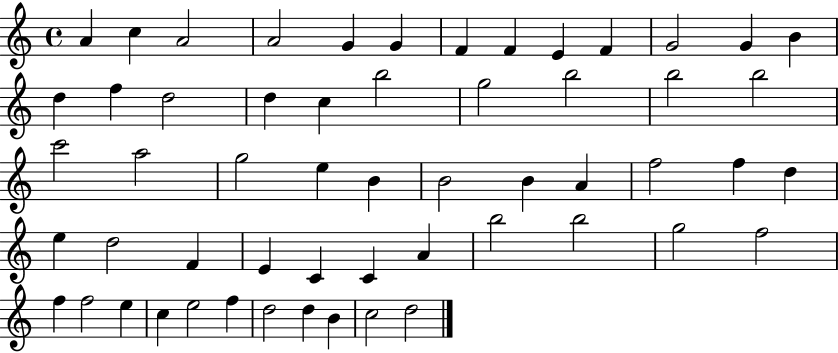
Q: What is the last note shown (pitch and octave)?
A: D5